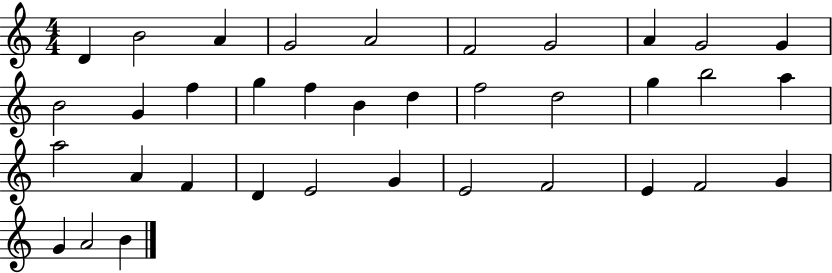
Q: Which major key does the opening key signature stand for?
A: C major